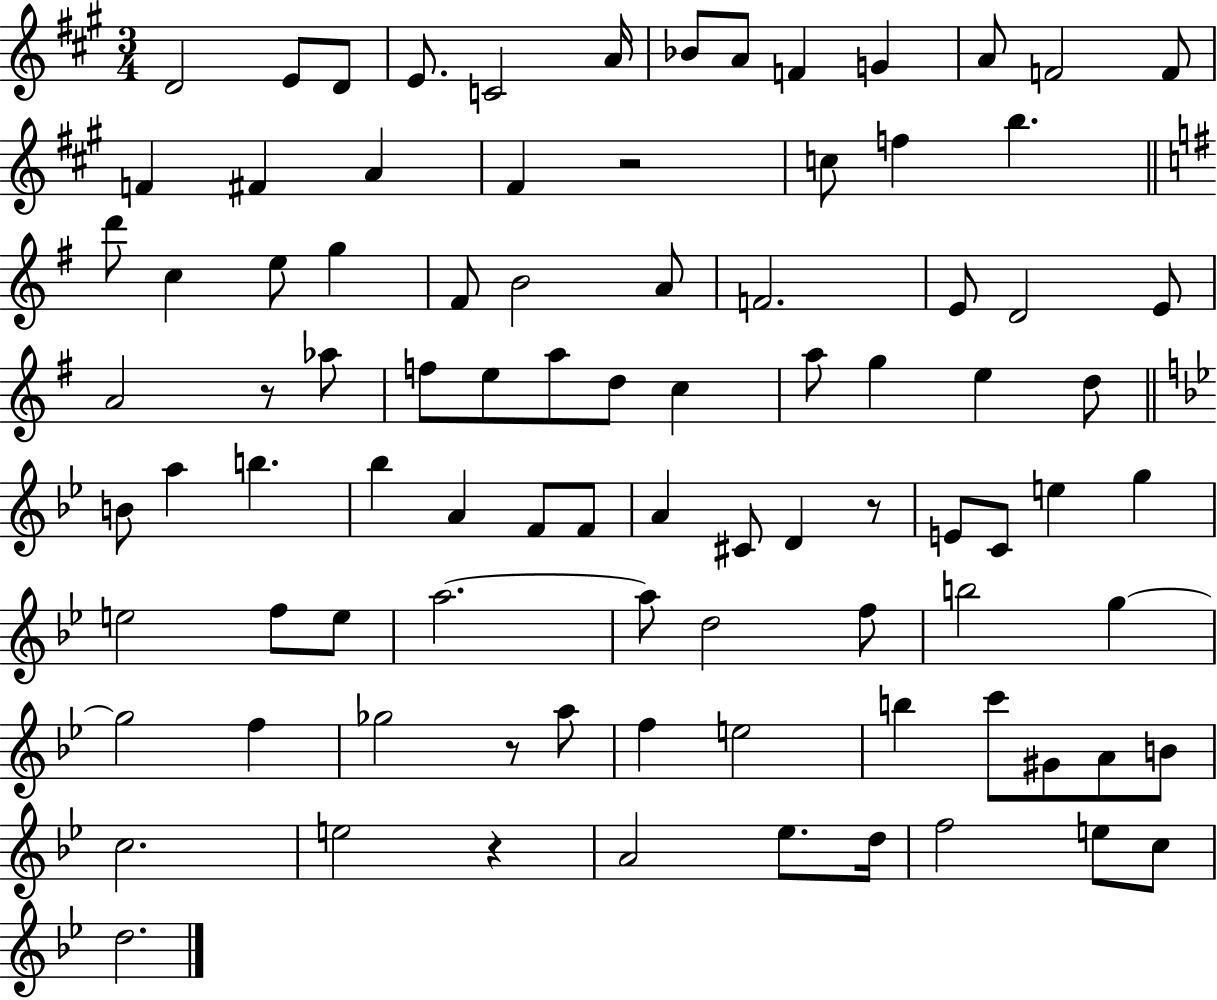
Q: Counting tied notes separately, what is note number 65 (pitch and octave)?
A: G5